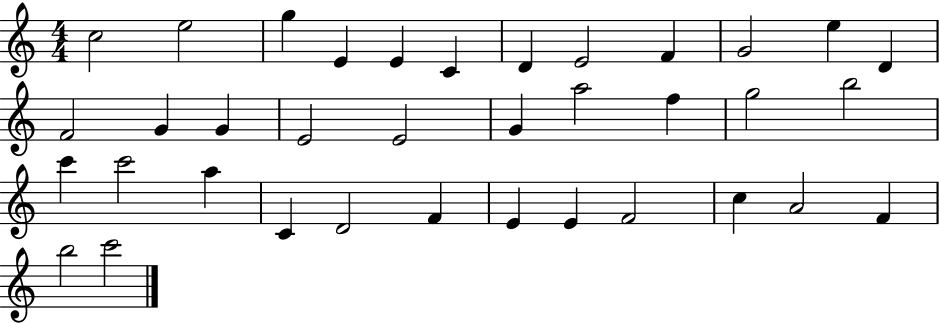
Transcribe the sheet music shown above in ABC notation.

X:1
T:
M:4/4
L:1/8
K:C
c4 e4 | g2 E2 E2 C2 | D2 E4 F2 | G4 e2 D2 |
F4 G2 G2 | E4 E4 | G2 a4 f2 | g4 b4 |
c'2 c'4 a2 | C2 D4 F2 | E2 E2 F4 | c2 A4 F2 |
b4 c'4 |]